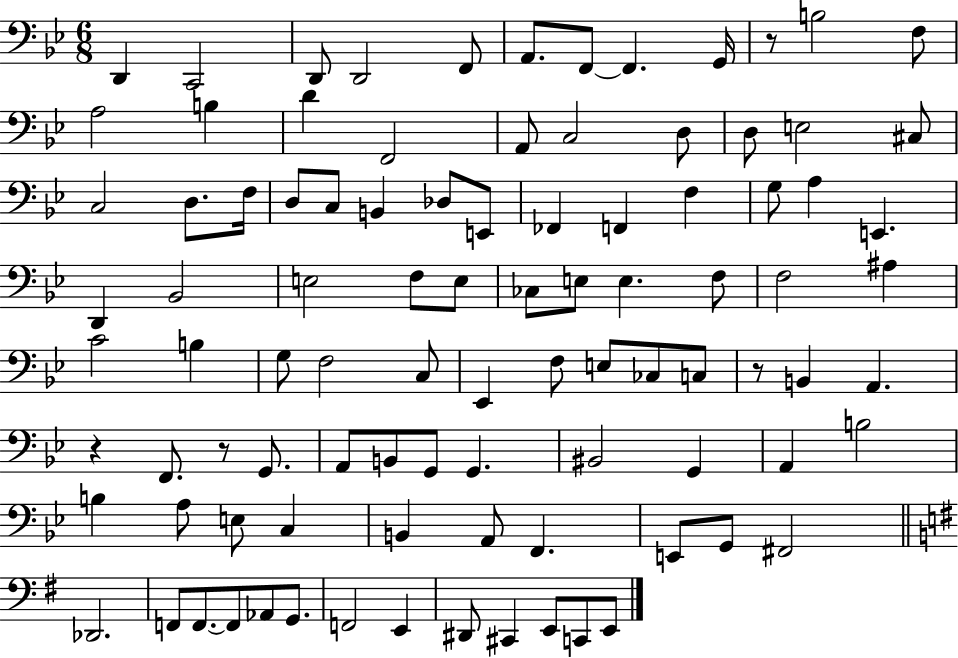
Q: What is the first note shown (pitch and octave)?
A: D2